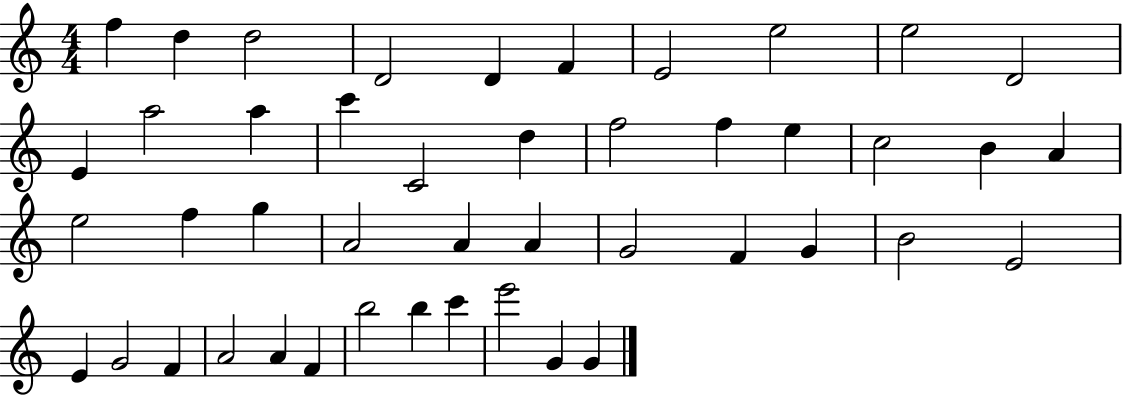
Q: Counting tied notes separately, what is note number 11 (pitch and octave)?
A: E4